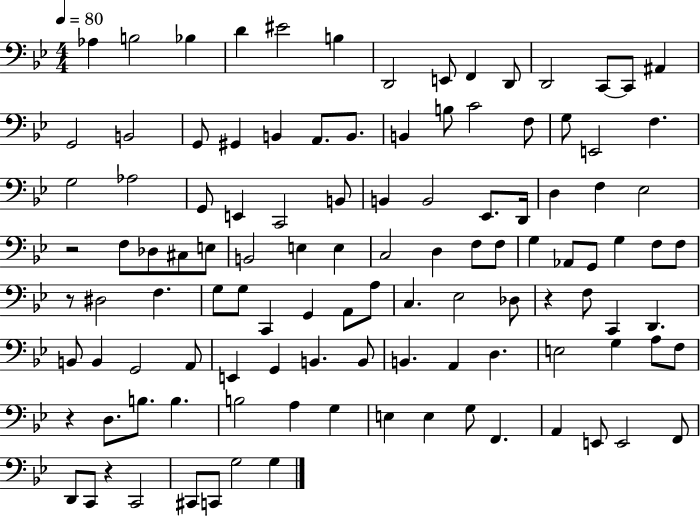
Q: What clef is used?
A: bass